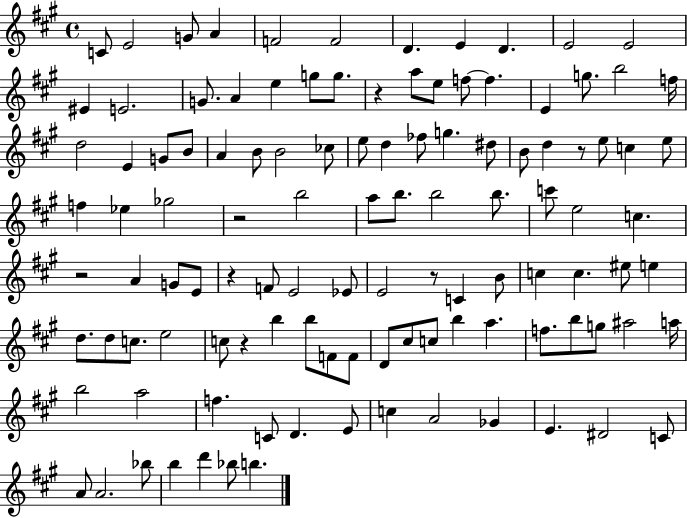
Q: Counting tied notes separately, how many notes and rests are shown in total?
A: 113